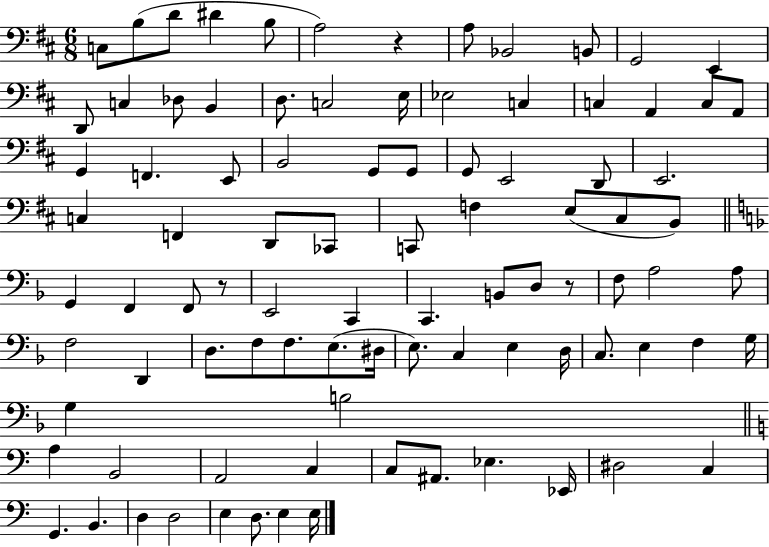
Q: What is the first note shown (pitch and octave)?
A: C3